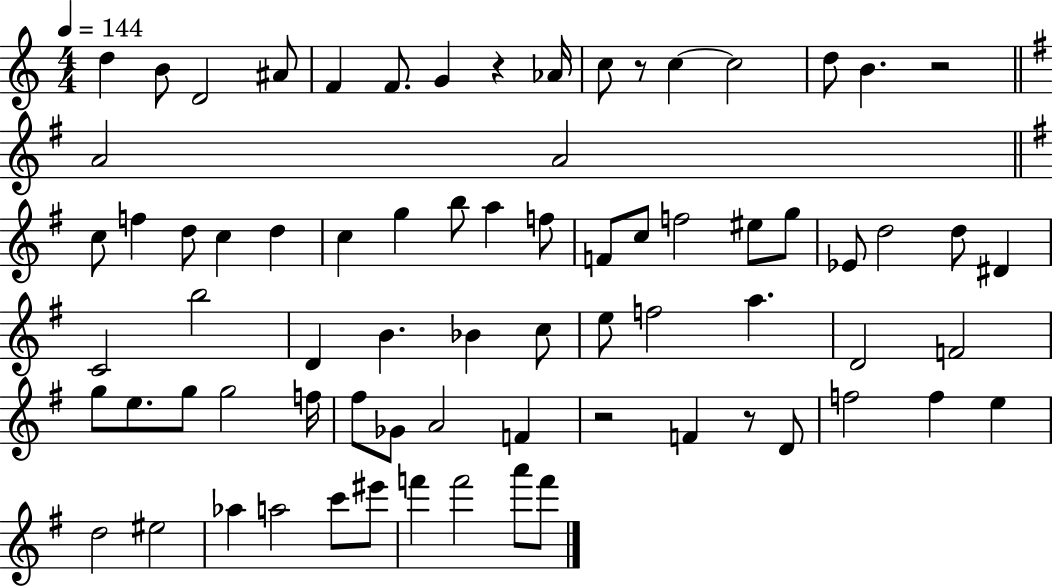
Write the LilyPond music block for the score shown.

{
  \clef treble
  \numericTimeSignature
  \time 4/4
  \key c \major
  \tempo 4 = 144
  d''4 b'8 d'2 ais'8 | f'4 f'8. g'4 r4 aes'16 | c''8 r8 c''4~ c''2 | d''8 b'4. r2 | \break \bar "||" \break \key g \major a'2 a'2 | \bar "||" \break \key e \minor c''8 f''4 d''8 c''4 d''4 | c''4 g''4 b''8 a''4 f''8 | f'8 c''8 f''2 eis''8 g''8 | ees'8 d''2 d''8 dis'4 | \break c'2 b''2 | d'4 b'4. bes'4 c''8 | e''8 f''2 a''4. | d'2 f'2 | \break g''8 e''8. g''8 g''2 f''16 | fis''8 ges'8 a'2 f'4 | r2 f'4 r8 d'8 | f''2 f''4 e''4 | \break d''2 eis''2 | aes''4 a''2 c'''8 eis'''8 | f'''4 f'''2 a'''8 f'''8 | \bar "|."
}